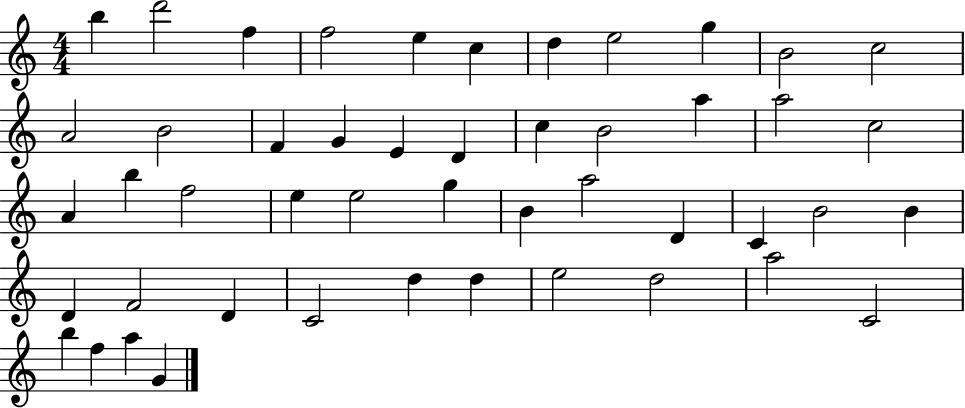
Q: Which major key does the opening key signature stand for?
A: C major